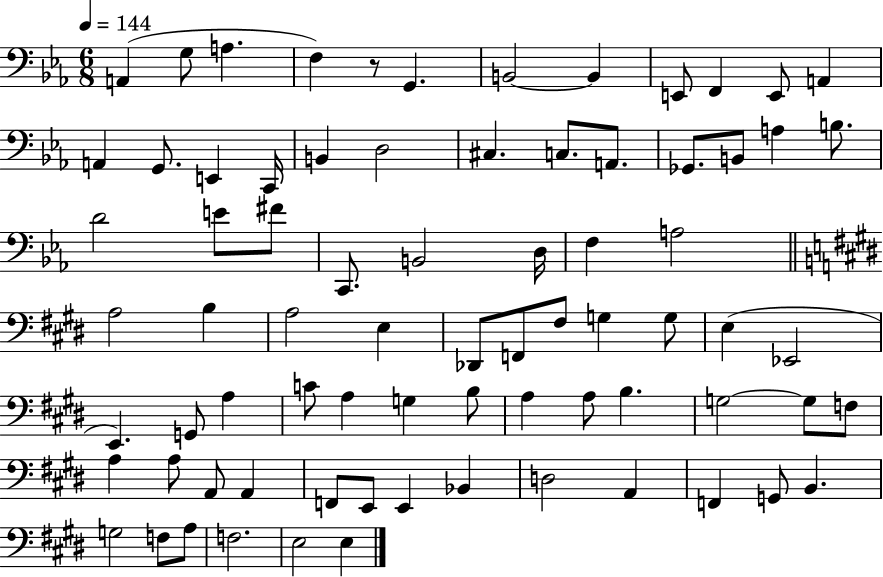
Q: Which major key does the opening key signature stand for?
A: Eb major